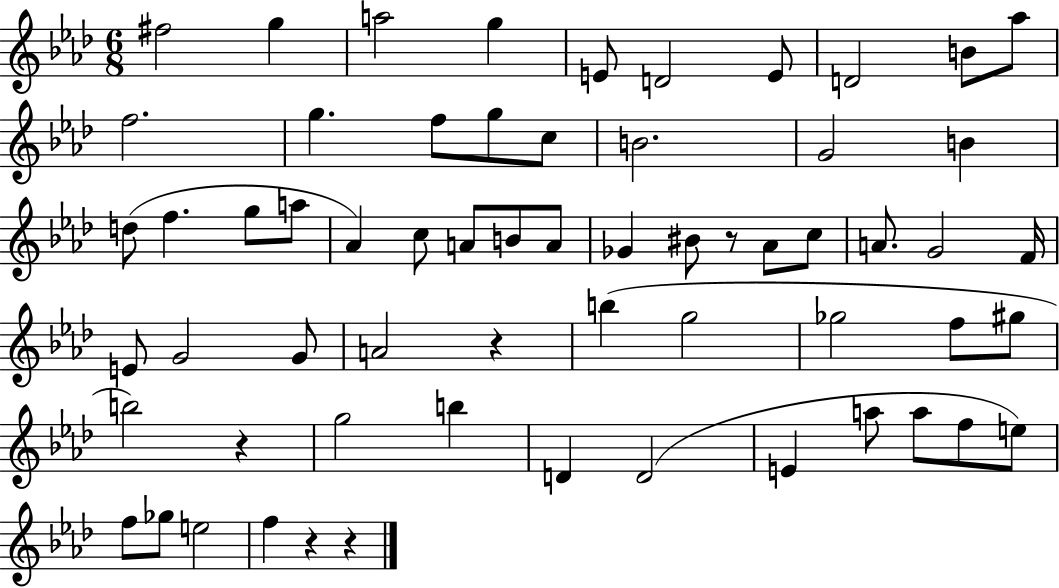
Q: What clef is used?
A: treble